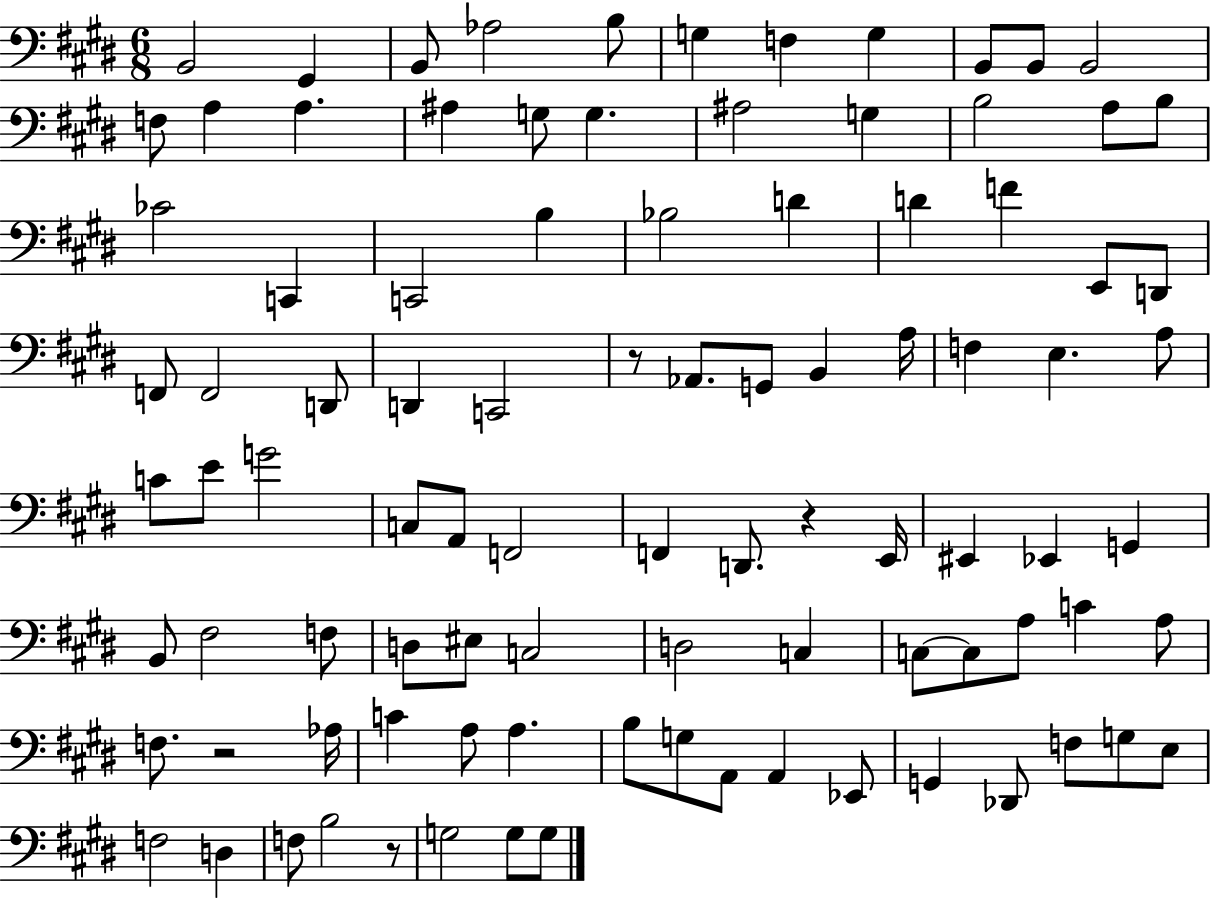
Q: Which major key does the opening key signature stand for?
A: E major